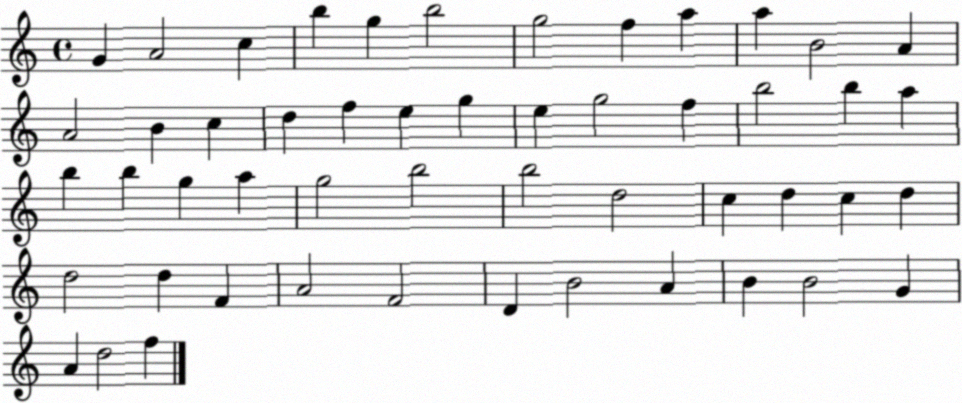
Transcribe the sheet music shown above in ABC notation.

X:1
T:
M:C
L:1/8
K:C
G2 A4 c2 | b2 g2 b4 | g4 f2 a2 | a2 B4 A2 |
A4 B2 c2 | d2 f2 e2 g2 | e2 g4 f2 | b4 b2 a2 |
b2 b2 g2 a2 | g4 b4 | b4 d4 | c2 d2 c2 d2 |
d4 d2 F2 | A4 F4 | D2 B4 A2 | B2 B4 G2 |
A2 d4 f2 |]